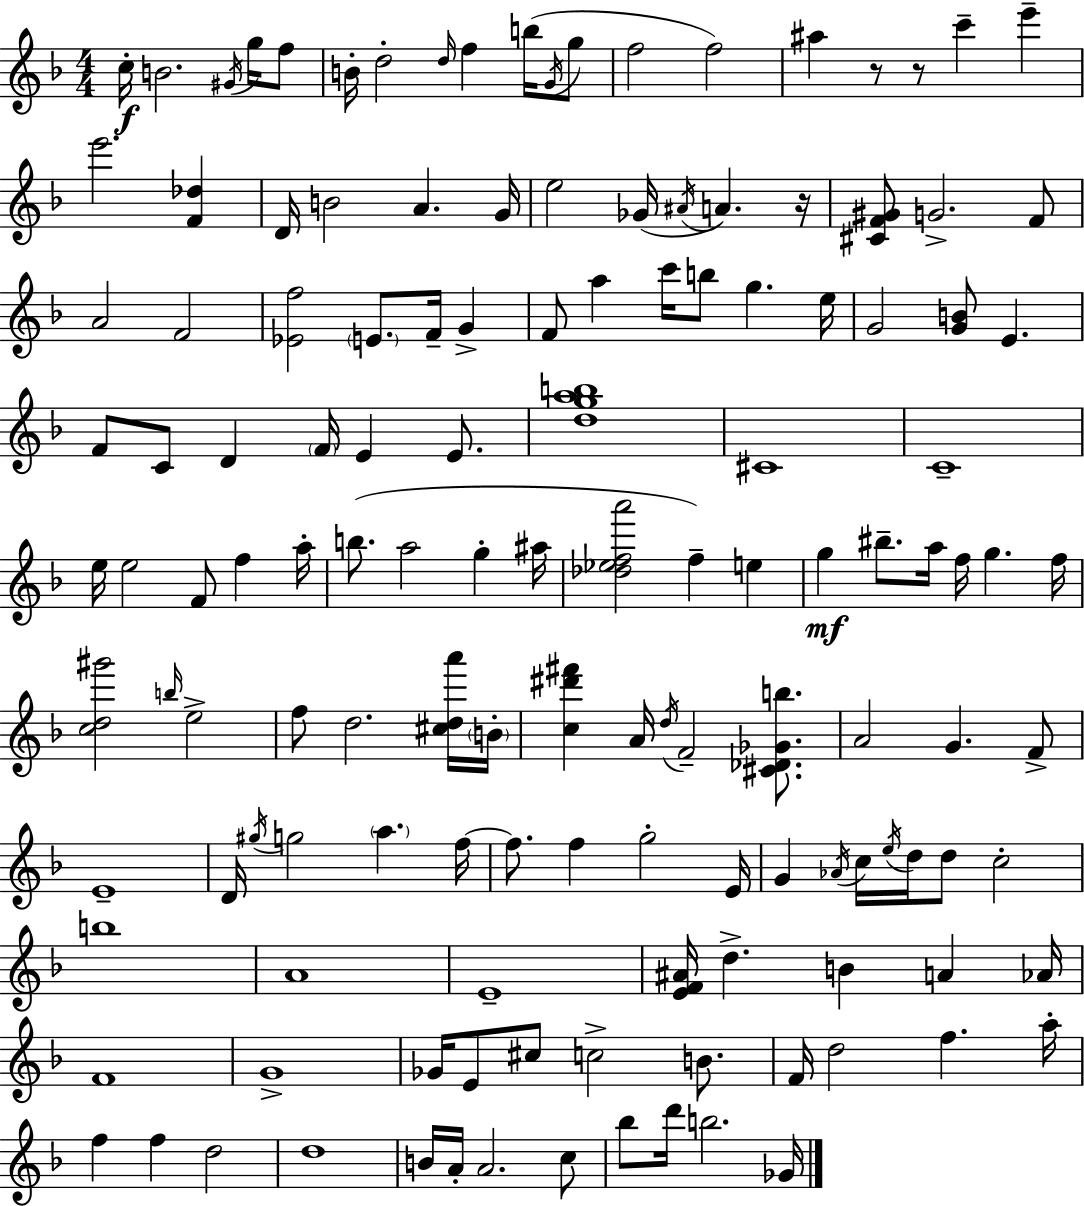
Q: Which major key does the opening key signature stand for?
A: F major